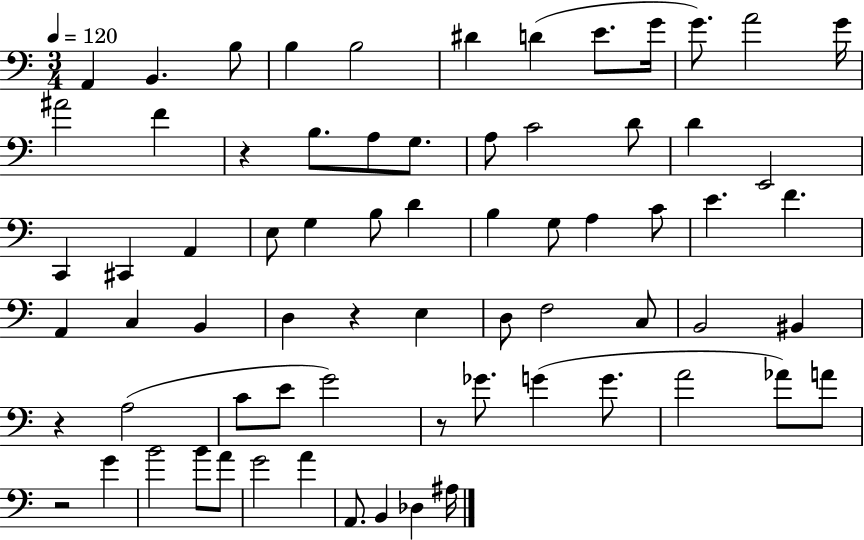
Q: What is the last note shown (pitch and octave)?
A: A#3